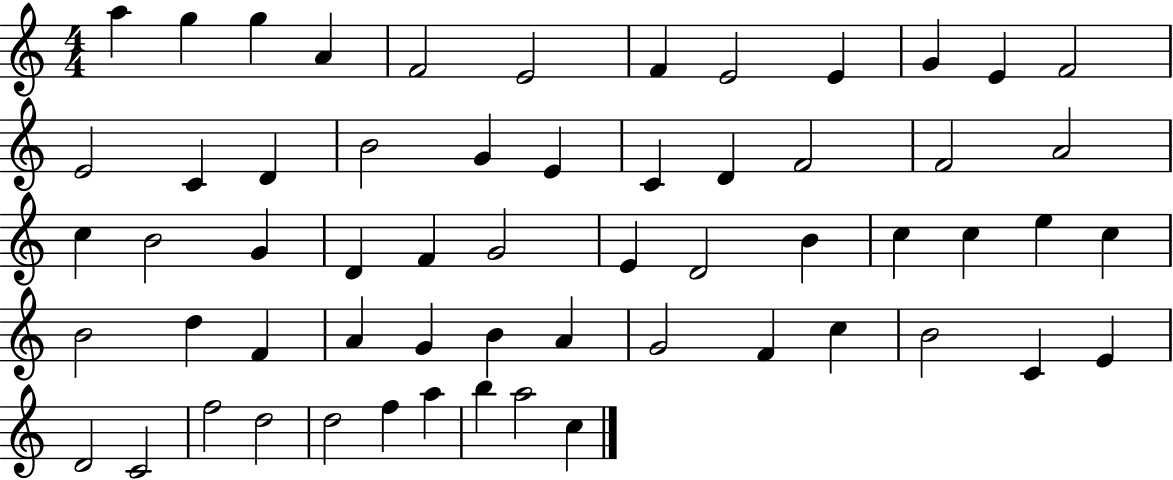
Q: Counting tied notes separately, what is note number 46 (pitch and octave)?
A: C5